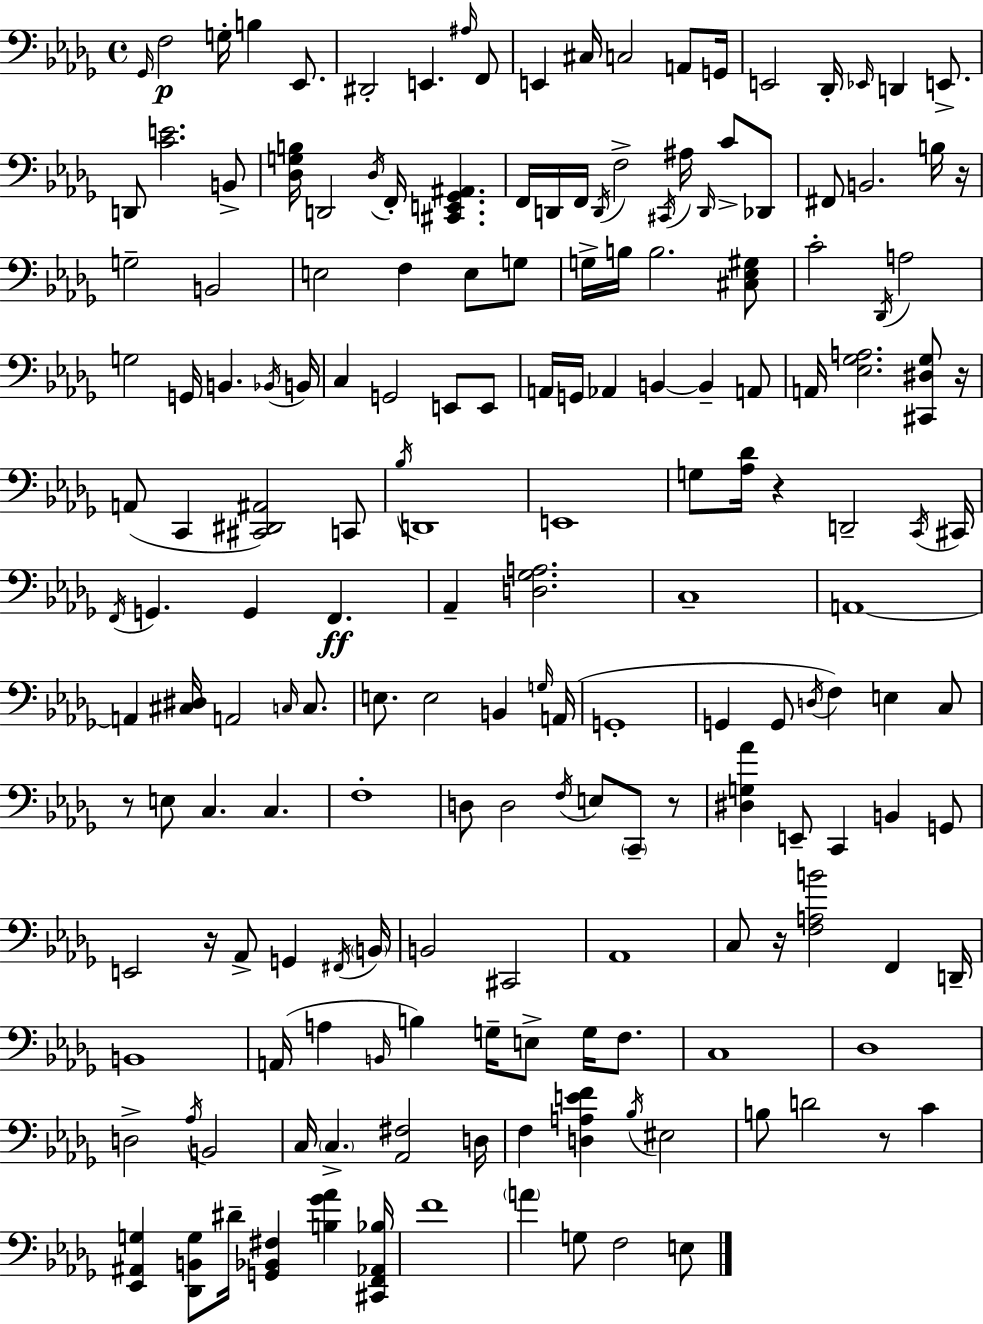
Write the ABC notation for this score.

X:1
T:
M:C
L:1/8
K:Bbm clef=bass
{G,,/2} !p!F,4 .=G,/2 =B,2 E,,3/2 | .^D,,4 =E,,3 {^A,/2} F,, | =E,,2 ^C,/2 =C,4 =A,, =G,,/2 | =E,,4 .D,,/2 {_E,,/2} =D,,2 !accent!=E,,3/2 |
=D,, [C=E]6 !accent!=B,, | [D,=G,=B,]/2 =D,,4 {/_D,/2} .F,,/2 [^C,,=E,,_G,,^A,,]3 | F,,/2 =D,,/2 F,,/2 {/=D,,/2} !accent!F,4 {/^C,,/2} ^A,/2 {=D,,/2} !accent!=C _D,, | ^F,, =B,,6 =B,/2 z/2 |
!tenuto!=G,4 =B,,4 | =E,4 F,2 =E, =G, | !accent!=G,/2 =B,/2 =B,6 [^C,E,^G,] | .C4 {/D,,/2} =A,4 |
=G,4 =G,,/2 =B,,3 {/_B,,/2} =B,,/2 | C,2 =G,,4 =E,, =E,, | =A,,/2 =G,,/2 _A,,2 =B,,2- !tenuto!=B,,2 =A,, | =A,,/2 [E,G,=A,]6 [^C,,^D,G,] z/2 |
(=A,, C,,2 [^C,,^D,,^A,,]4) =C,, | {/B,/2} =D,,8 | =E,,8 | =G, [A,D]/2 z2 !tenuto!=D,,4 {/C,,/2} ^C,,/2 |
{/F,,/2} =G,,3 =G,,2 !ff!F,,3 | !tenuto!A,,2 [=D,G,=A,]6 | !tenuto!C,8 | =A,,8- |
=A,,2 [^C,^D,]/2 =A,,4 {=C,/2} =C,3/2 | =E,3/2 =E,4 =B,,2 {=G,/2} (=A,,/2 | .=G,,8 | =G,,2 =G,, {/=D,/2} F,2) =E,2 C, |
z =E, C,3 C,3 | .F,8 | =D, =D,4 {/F,/2} =E, !tenuto!C,, z | [^D,=G,A]2 !tenuto!=E,, C,,2 =B,,2 =G,, |
=E,,4 z/2 !accent!A,, =G,,2 {/^F,,/2} =B,,/2 | =B,,4 ^C,,4 | A,,8 | C, z/2 [F,=A,=B]4 F,,2 !tenuto!=D,,/2 |
=B,,8 | (=A,,/2 =A,2 {=B,,/2} =B,2) !tenuto!=G,/2 !accent!=E, =G,/2 F,3/2 | C,8 | D,8 |
!accent!=D,4 {/A,/2} =B,,4 | C,/2 !accent!C,3 [A,,^F,]4 =D,/2 | F,2 [=D,=A,=EF]2 {/B,/2} ^E,4 | =B, =D4 z C2 |
[E,,^A,,=G,]2 [D,,=B,,=G,] !tenuto!^D/2 [=G,,_B,,^F,]2 [=B,_G_A]2 [^C,,=F,,_A,,_B,]/2 | F8 | =A2 =G, F,4 =E, |]